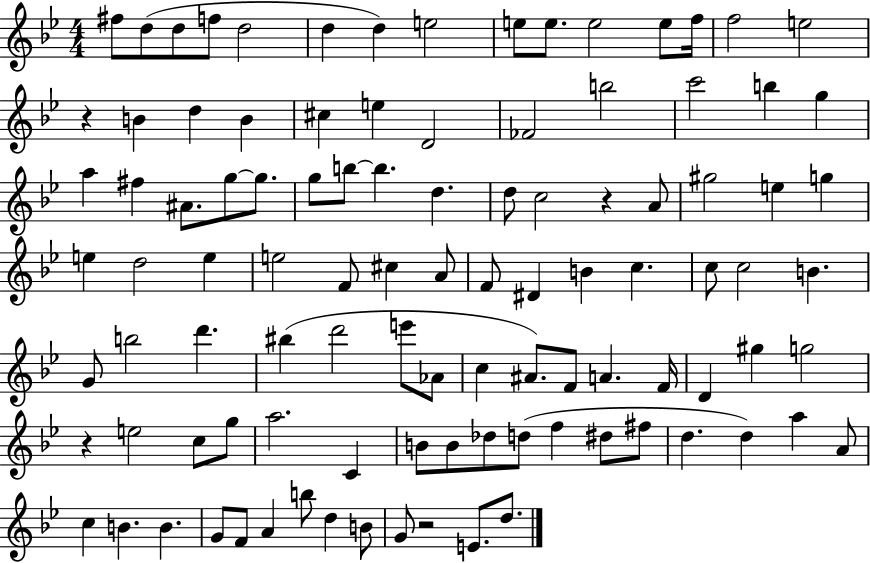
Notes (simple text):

F#5/e D5/e D5/e F5/e D5/h D5/q D5/q E5/h E5/e E5/e. E5/h E5/e F5/s F5/h E5/h R/q B4/q D5/q B4/q C#5/q E5/q D4/h Fb4/h B5/h C6/h B5/q G5/q A5/q F#5/q A#4/e. G5/e G5/e. G5/e B5/e B5/q. D5/q. D5/e C5/h R/q A4/e G#5/h E5/q G5/q E5/q D5/h E5/q E5/h F4/e C#5/q A4/e F4/e D#4/q B4/q C5/q. C5/e C5/h B4/q. G4/e B5/h D6/q. B#5/q D6/h E6/e Ab4/e C5/q A#4/e. F4/e A4/q. F4/s D4/q G#5/q G5/h R/q E5/h C5/e G5/e A5/h. C4/q B4/e B4/e Db5/e D5/e F5/q D#5/e F#5/e D5/q. D5/q A5/q A4/e C5/q B4/q. B4/q. G4/e F4/e A4/q B5/e D5/q B4/e G4/e R/h E4/e. D5/e.